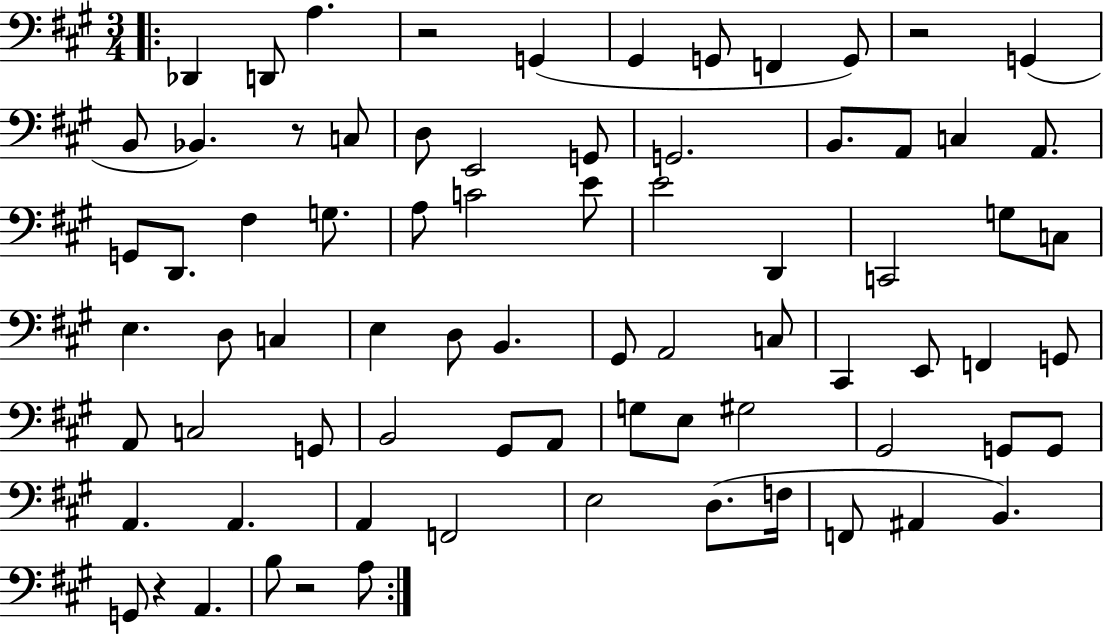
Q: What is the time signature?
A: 3/4